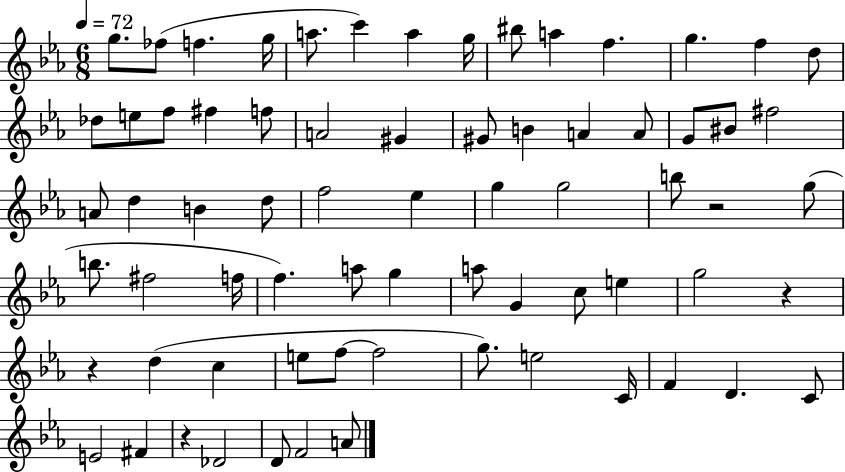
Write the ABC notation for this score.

X:1
T:
M:6/8
L:1/8
Q:1/4=72
K:Eb
g3/2 (_f =f3 g/2 | =a3/2 c'2) =a2 g/2 | ^b =a2 f3 | g3 f2 d |
_d =e f ^f2 =f | =A4 ^G2 | ^G =B2 =A2 =A | G ^B ^f4 |
=A d2 =B2 d | f4 e2 | g2 g4 | =b z4 (g |
=b3/2 ^f4 =f/2 | f3) =a g2 | =a G2 c =e2 | g4 z2 |
z2 (d2 c2 | =e f- f4 | g3/2) =e4 C/2 | F2 D3 C |
=E4 ^F2 | z2 _D4 | D F4 =A |]